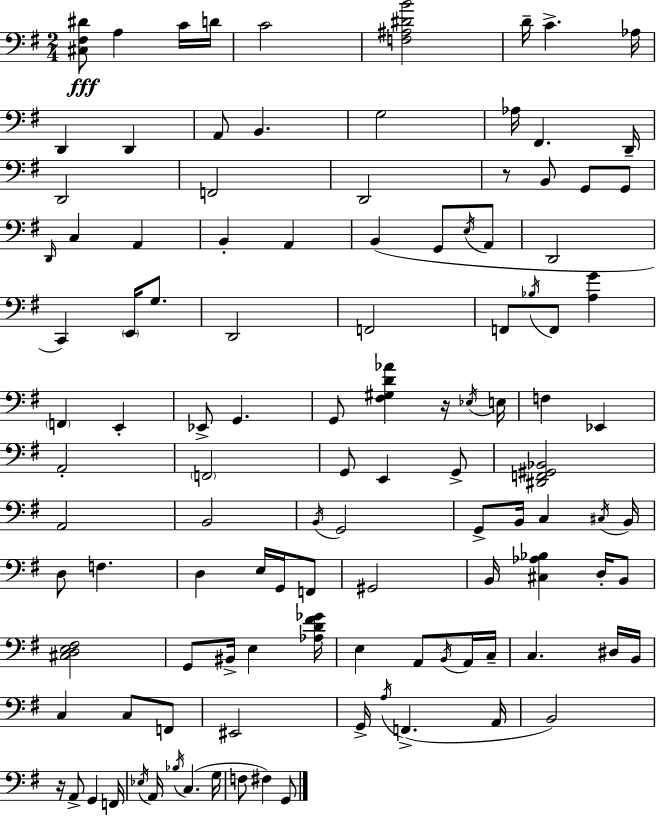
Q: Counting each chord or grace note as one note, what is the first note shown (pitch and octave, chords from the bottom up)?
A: [C#3,F#3,D#4]